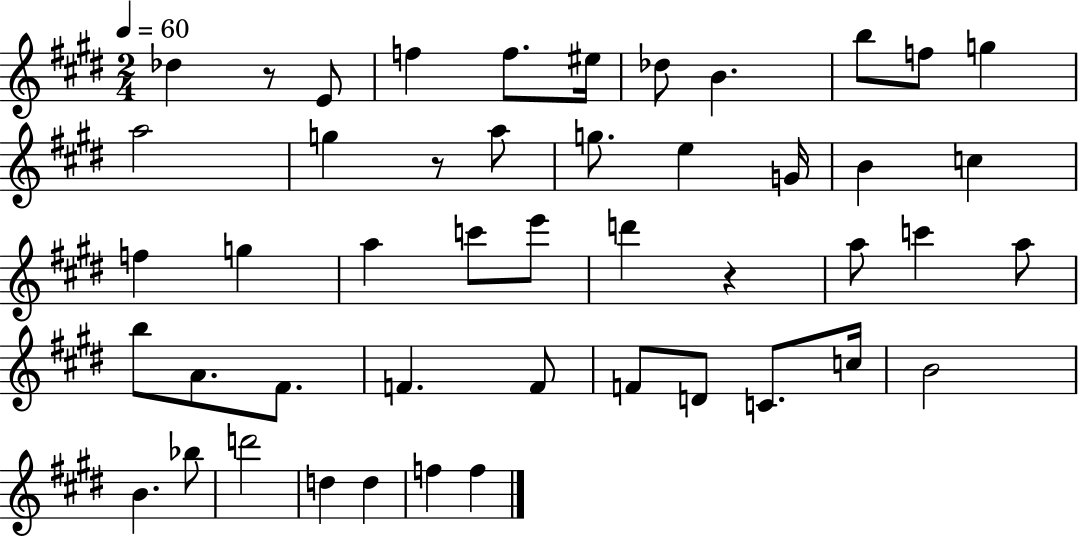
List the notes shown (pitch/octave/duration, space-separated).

Db5/q R/e E4/e F5/q F5/e. E#5/s Db5/e B4/q. B5/e F5/e G5/q A5/h G5/q R/e A5/e G5/e. E5/q G4/s B4/q C5/q F5/q G5/q A5/q C6/e E6/e D6/q R/q A5/e C6/q A5/e B5/e A4/e. F#4/e. F4/q. F4/e F4/e D4/e C4/e. C5/s B4/h B4/q. Bb5/e D6/h D5/q D5/q F5/q F5/q